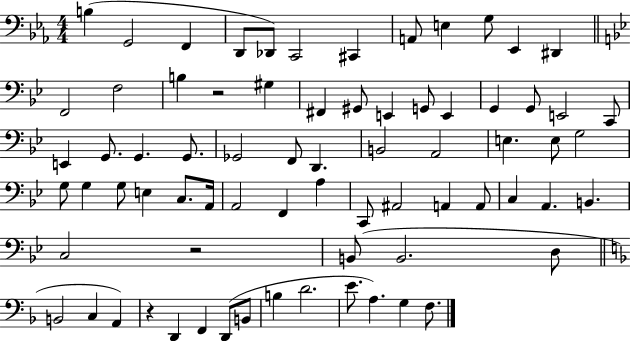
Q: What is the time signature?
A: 4/4